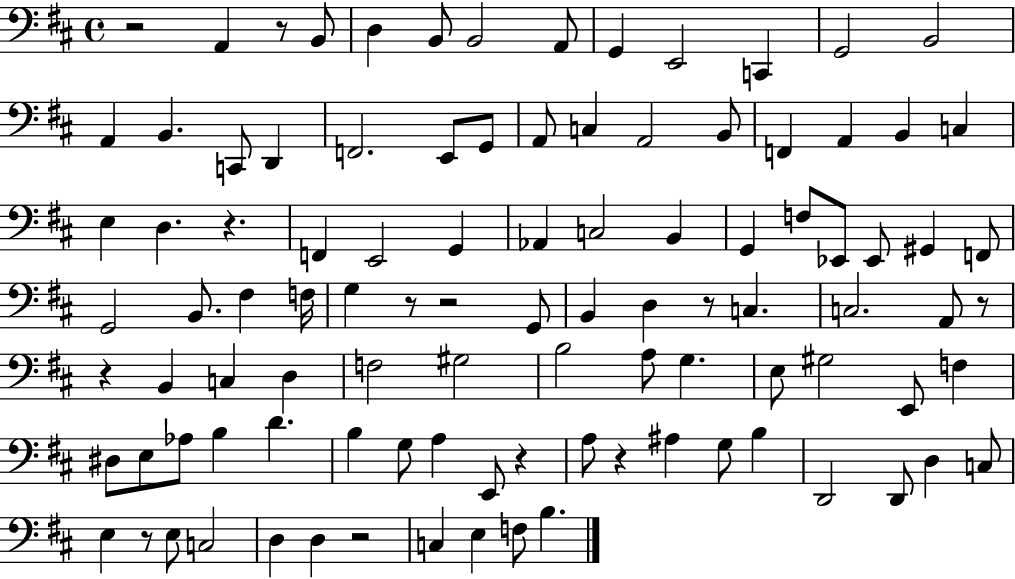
{
  \clef bass
  \time 4/4
  \defaultTimeSignature
  \key d \major
  r2 a,4 r8 b,8 | d4 b,8 b,2 a,8 | g,4 e,2 c,4 | g,2 b,2 | \break a,4 b,4. c,8 d,4 | f,2. e,8 g,8 | a,8 c4 a,2 b,8 | f,4 a,4 b,4 c4 | \break e4 d4. r4. | f,4 e,2 g,4 | aes,4 c2 b,4 | g,4 f8 ees,8 ees,8 gis,4 f,8 | \break g,2 b,8. fis4 f16 | g4 r8 r2 g,8 | b,4 d4 r8 c4. | c2. a,8 r8 | \break r4 b,4 c4 d4 | f2 gis2 | b2 a8 g4. | e8 gis2 e,8 f4 | \break dis8 e8 aes8 b4 d'4. | b4 g8 a4 e,8 r4 | a8 r4 ais4 g8 b4 | d,2 d,8 d4 c8 | \break e4 r8 e8 c2 | d4 d4 r2 | c4 e4 f8 b4. | \bar "|."
}